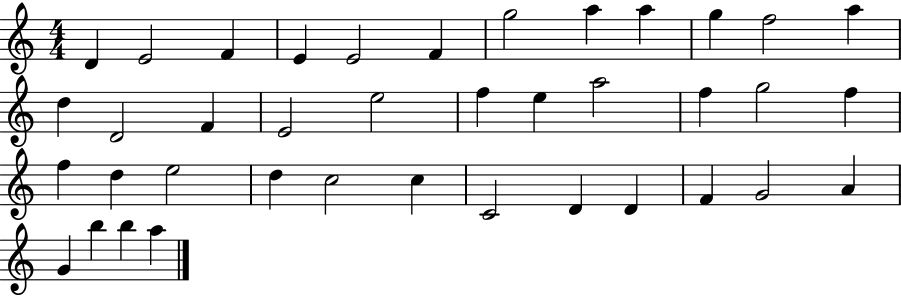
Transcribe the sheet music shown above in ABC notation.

X:1
T:
M:4/4
L:1/8
K:C
D2 E4 F2 | E2 E4 F2 | g4 a2 a2 | g2 f4 a2 |
d2 D4 F2 | E4 e4 | f2 e2 a4 | f2 g4 f2 |
f2 d2 e4 | d2 c4 c2 | C4 D2 D2 | F2 G4 A2 |
G2 b2 b2 a2 |]